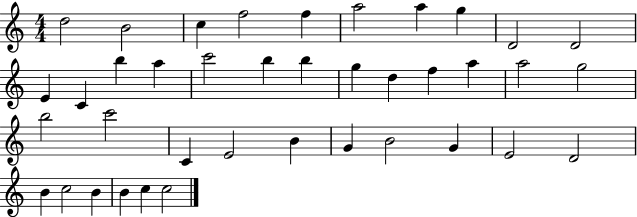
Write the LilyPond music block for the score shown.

{
  \clef treble
  \numericTimeSignature
  \time 4/4
  \key c \major
  d''2 b'2 | c''4 f''2 f''4 | a''2 a''4 g''4 | d'2 d'2 | \break e'4 c'4 b''4 a''4 | c'''2 b''4 b''4 | g''4 d''4 f''4 a''4 | a''2 g''2 | \break b''2 c'''2 | c'4 e'2 b'4 | g'4 b'2 g'4 | e'2 d'2 | \break b'4 c''2 b'4 | b'4 c''4 c''2 | \bar "|."
}